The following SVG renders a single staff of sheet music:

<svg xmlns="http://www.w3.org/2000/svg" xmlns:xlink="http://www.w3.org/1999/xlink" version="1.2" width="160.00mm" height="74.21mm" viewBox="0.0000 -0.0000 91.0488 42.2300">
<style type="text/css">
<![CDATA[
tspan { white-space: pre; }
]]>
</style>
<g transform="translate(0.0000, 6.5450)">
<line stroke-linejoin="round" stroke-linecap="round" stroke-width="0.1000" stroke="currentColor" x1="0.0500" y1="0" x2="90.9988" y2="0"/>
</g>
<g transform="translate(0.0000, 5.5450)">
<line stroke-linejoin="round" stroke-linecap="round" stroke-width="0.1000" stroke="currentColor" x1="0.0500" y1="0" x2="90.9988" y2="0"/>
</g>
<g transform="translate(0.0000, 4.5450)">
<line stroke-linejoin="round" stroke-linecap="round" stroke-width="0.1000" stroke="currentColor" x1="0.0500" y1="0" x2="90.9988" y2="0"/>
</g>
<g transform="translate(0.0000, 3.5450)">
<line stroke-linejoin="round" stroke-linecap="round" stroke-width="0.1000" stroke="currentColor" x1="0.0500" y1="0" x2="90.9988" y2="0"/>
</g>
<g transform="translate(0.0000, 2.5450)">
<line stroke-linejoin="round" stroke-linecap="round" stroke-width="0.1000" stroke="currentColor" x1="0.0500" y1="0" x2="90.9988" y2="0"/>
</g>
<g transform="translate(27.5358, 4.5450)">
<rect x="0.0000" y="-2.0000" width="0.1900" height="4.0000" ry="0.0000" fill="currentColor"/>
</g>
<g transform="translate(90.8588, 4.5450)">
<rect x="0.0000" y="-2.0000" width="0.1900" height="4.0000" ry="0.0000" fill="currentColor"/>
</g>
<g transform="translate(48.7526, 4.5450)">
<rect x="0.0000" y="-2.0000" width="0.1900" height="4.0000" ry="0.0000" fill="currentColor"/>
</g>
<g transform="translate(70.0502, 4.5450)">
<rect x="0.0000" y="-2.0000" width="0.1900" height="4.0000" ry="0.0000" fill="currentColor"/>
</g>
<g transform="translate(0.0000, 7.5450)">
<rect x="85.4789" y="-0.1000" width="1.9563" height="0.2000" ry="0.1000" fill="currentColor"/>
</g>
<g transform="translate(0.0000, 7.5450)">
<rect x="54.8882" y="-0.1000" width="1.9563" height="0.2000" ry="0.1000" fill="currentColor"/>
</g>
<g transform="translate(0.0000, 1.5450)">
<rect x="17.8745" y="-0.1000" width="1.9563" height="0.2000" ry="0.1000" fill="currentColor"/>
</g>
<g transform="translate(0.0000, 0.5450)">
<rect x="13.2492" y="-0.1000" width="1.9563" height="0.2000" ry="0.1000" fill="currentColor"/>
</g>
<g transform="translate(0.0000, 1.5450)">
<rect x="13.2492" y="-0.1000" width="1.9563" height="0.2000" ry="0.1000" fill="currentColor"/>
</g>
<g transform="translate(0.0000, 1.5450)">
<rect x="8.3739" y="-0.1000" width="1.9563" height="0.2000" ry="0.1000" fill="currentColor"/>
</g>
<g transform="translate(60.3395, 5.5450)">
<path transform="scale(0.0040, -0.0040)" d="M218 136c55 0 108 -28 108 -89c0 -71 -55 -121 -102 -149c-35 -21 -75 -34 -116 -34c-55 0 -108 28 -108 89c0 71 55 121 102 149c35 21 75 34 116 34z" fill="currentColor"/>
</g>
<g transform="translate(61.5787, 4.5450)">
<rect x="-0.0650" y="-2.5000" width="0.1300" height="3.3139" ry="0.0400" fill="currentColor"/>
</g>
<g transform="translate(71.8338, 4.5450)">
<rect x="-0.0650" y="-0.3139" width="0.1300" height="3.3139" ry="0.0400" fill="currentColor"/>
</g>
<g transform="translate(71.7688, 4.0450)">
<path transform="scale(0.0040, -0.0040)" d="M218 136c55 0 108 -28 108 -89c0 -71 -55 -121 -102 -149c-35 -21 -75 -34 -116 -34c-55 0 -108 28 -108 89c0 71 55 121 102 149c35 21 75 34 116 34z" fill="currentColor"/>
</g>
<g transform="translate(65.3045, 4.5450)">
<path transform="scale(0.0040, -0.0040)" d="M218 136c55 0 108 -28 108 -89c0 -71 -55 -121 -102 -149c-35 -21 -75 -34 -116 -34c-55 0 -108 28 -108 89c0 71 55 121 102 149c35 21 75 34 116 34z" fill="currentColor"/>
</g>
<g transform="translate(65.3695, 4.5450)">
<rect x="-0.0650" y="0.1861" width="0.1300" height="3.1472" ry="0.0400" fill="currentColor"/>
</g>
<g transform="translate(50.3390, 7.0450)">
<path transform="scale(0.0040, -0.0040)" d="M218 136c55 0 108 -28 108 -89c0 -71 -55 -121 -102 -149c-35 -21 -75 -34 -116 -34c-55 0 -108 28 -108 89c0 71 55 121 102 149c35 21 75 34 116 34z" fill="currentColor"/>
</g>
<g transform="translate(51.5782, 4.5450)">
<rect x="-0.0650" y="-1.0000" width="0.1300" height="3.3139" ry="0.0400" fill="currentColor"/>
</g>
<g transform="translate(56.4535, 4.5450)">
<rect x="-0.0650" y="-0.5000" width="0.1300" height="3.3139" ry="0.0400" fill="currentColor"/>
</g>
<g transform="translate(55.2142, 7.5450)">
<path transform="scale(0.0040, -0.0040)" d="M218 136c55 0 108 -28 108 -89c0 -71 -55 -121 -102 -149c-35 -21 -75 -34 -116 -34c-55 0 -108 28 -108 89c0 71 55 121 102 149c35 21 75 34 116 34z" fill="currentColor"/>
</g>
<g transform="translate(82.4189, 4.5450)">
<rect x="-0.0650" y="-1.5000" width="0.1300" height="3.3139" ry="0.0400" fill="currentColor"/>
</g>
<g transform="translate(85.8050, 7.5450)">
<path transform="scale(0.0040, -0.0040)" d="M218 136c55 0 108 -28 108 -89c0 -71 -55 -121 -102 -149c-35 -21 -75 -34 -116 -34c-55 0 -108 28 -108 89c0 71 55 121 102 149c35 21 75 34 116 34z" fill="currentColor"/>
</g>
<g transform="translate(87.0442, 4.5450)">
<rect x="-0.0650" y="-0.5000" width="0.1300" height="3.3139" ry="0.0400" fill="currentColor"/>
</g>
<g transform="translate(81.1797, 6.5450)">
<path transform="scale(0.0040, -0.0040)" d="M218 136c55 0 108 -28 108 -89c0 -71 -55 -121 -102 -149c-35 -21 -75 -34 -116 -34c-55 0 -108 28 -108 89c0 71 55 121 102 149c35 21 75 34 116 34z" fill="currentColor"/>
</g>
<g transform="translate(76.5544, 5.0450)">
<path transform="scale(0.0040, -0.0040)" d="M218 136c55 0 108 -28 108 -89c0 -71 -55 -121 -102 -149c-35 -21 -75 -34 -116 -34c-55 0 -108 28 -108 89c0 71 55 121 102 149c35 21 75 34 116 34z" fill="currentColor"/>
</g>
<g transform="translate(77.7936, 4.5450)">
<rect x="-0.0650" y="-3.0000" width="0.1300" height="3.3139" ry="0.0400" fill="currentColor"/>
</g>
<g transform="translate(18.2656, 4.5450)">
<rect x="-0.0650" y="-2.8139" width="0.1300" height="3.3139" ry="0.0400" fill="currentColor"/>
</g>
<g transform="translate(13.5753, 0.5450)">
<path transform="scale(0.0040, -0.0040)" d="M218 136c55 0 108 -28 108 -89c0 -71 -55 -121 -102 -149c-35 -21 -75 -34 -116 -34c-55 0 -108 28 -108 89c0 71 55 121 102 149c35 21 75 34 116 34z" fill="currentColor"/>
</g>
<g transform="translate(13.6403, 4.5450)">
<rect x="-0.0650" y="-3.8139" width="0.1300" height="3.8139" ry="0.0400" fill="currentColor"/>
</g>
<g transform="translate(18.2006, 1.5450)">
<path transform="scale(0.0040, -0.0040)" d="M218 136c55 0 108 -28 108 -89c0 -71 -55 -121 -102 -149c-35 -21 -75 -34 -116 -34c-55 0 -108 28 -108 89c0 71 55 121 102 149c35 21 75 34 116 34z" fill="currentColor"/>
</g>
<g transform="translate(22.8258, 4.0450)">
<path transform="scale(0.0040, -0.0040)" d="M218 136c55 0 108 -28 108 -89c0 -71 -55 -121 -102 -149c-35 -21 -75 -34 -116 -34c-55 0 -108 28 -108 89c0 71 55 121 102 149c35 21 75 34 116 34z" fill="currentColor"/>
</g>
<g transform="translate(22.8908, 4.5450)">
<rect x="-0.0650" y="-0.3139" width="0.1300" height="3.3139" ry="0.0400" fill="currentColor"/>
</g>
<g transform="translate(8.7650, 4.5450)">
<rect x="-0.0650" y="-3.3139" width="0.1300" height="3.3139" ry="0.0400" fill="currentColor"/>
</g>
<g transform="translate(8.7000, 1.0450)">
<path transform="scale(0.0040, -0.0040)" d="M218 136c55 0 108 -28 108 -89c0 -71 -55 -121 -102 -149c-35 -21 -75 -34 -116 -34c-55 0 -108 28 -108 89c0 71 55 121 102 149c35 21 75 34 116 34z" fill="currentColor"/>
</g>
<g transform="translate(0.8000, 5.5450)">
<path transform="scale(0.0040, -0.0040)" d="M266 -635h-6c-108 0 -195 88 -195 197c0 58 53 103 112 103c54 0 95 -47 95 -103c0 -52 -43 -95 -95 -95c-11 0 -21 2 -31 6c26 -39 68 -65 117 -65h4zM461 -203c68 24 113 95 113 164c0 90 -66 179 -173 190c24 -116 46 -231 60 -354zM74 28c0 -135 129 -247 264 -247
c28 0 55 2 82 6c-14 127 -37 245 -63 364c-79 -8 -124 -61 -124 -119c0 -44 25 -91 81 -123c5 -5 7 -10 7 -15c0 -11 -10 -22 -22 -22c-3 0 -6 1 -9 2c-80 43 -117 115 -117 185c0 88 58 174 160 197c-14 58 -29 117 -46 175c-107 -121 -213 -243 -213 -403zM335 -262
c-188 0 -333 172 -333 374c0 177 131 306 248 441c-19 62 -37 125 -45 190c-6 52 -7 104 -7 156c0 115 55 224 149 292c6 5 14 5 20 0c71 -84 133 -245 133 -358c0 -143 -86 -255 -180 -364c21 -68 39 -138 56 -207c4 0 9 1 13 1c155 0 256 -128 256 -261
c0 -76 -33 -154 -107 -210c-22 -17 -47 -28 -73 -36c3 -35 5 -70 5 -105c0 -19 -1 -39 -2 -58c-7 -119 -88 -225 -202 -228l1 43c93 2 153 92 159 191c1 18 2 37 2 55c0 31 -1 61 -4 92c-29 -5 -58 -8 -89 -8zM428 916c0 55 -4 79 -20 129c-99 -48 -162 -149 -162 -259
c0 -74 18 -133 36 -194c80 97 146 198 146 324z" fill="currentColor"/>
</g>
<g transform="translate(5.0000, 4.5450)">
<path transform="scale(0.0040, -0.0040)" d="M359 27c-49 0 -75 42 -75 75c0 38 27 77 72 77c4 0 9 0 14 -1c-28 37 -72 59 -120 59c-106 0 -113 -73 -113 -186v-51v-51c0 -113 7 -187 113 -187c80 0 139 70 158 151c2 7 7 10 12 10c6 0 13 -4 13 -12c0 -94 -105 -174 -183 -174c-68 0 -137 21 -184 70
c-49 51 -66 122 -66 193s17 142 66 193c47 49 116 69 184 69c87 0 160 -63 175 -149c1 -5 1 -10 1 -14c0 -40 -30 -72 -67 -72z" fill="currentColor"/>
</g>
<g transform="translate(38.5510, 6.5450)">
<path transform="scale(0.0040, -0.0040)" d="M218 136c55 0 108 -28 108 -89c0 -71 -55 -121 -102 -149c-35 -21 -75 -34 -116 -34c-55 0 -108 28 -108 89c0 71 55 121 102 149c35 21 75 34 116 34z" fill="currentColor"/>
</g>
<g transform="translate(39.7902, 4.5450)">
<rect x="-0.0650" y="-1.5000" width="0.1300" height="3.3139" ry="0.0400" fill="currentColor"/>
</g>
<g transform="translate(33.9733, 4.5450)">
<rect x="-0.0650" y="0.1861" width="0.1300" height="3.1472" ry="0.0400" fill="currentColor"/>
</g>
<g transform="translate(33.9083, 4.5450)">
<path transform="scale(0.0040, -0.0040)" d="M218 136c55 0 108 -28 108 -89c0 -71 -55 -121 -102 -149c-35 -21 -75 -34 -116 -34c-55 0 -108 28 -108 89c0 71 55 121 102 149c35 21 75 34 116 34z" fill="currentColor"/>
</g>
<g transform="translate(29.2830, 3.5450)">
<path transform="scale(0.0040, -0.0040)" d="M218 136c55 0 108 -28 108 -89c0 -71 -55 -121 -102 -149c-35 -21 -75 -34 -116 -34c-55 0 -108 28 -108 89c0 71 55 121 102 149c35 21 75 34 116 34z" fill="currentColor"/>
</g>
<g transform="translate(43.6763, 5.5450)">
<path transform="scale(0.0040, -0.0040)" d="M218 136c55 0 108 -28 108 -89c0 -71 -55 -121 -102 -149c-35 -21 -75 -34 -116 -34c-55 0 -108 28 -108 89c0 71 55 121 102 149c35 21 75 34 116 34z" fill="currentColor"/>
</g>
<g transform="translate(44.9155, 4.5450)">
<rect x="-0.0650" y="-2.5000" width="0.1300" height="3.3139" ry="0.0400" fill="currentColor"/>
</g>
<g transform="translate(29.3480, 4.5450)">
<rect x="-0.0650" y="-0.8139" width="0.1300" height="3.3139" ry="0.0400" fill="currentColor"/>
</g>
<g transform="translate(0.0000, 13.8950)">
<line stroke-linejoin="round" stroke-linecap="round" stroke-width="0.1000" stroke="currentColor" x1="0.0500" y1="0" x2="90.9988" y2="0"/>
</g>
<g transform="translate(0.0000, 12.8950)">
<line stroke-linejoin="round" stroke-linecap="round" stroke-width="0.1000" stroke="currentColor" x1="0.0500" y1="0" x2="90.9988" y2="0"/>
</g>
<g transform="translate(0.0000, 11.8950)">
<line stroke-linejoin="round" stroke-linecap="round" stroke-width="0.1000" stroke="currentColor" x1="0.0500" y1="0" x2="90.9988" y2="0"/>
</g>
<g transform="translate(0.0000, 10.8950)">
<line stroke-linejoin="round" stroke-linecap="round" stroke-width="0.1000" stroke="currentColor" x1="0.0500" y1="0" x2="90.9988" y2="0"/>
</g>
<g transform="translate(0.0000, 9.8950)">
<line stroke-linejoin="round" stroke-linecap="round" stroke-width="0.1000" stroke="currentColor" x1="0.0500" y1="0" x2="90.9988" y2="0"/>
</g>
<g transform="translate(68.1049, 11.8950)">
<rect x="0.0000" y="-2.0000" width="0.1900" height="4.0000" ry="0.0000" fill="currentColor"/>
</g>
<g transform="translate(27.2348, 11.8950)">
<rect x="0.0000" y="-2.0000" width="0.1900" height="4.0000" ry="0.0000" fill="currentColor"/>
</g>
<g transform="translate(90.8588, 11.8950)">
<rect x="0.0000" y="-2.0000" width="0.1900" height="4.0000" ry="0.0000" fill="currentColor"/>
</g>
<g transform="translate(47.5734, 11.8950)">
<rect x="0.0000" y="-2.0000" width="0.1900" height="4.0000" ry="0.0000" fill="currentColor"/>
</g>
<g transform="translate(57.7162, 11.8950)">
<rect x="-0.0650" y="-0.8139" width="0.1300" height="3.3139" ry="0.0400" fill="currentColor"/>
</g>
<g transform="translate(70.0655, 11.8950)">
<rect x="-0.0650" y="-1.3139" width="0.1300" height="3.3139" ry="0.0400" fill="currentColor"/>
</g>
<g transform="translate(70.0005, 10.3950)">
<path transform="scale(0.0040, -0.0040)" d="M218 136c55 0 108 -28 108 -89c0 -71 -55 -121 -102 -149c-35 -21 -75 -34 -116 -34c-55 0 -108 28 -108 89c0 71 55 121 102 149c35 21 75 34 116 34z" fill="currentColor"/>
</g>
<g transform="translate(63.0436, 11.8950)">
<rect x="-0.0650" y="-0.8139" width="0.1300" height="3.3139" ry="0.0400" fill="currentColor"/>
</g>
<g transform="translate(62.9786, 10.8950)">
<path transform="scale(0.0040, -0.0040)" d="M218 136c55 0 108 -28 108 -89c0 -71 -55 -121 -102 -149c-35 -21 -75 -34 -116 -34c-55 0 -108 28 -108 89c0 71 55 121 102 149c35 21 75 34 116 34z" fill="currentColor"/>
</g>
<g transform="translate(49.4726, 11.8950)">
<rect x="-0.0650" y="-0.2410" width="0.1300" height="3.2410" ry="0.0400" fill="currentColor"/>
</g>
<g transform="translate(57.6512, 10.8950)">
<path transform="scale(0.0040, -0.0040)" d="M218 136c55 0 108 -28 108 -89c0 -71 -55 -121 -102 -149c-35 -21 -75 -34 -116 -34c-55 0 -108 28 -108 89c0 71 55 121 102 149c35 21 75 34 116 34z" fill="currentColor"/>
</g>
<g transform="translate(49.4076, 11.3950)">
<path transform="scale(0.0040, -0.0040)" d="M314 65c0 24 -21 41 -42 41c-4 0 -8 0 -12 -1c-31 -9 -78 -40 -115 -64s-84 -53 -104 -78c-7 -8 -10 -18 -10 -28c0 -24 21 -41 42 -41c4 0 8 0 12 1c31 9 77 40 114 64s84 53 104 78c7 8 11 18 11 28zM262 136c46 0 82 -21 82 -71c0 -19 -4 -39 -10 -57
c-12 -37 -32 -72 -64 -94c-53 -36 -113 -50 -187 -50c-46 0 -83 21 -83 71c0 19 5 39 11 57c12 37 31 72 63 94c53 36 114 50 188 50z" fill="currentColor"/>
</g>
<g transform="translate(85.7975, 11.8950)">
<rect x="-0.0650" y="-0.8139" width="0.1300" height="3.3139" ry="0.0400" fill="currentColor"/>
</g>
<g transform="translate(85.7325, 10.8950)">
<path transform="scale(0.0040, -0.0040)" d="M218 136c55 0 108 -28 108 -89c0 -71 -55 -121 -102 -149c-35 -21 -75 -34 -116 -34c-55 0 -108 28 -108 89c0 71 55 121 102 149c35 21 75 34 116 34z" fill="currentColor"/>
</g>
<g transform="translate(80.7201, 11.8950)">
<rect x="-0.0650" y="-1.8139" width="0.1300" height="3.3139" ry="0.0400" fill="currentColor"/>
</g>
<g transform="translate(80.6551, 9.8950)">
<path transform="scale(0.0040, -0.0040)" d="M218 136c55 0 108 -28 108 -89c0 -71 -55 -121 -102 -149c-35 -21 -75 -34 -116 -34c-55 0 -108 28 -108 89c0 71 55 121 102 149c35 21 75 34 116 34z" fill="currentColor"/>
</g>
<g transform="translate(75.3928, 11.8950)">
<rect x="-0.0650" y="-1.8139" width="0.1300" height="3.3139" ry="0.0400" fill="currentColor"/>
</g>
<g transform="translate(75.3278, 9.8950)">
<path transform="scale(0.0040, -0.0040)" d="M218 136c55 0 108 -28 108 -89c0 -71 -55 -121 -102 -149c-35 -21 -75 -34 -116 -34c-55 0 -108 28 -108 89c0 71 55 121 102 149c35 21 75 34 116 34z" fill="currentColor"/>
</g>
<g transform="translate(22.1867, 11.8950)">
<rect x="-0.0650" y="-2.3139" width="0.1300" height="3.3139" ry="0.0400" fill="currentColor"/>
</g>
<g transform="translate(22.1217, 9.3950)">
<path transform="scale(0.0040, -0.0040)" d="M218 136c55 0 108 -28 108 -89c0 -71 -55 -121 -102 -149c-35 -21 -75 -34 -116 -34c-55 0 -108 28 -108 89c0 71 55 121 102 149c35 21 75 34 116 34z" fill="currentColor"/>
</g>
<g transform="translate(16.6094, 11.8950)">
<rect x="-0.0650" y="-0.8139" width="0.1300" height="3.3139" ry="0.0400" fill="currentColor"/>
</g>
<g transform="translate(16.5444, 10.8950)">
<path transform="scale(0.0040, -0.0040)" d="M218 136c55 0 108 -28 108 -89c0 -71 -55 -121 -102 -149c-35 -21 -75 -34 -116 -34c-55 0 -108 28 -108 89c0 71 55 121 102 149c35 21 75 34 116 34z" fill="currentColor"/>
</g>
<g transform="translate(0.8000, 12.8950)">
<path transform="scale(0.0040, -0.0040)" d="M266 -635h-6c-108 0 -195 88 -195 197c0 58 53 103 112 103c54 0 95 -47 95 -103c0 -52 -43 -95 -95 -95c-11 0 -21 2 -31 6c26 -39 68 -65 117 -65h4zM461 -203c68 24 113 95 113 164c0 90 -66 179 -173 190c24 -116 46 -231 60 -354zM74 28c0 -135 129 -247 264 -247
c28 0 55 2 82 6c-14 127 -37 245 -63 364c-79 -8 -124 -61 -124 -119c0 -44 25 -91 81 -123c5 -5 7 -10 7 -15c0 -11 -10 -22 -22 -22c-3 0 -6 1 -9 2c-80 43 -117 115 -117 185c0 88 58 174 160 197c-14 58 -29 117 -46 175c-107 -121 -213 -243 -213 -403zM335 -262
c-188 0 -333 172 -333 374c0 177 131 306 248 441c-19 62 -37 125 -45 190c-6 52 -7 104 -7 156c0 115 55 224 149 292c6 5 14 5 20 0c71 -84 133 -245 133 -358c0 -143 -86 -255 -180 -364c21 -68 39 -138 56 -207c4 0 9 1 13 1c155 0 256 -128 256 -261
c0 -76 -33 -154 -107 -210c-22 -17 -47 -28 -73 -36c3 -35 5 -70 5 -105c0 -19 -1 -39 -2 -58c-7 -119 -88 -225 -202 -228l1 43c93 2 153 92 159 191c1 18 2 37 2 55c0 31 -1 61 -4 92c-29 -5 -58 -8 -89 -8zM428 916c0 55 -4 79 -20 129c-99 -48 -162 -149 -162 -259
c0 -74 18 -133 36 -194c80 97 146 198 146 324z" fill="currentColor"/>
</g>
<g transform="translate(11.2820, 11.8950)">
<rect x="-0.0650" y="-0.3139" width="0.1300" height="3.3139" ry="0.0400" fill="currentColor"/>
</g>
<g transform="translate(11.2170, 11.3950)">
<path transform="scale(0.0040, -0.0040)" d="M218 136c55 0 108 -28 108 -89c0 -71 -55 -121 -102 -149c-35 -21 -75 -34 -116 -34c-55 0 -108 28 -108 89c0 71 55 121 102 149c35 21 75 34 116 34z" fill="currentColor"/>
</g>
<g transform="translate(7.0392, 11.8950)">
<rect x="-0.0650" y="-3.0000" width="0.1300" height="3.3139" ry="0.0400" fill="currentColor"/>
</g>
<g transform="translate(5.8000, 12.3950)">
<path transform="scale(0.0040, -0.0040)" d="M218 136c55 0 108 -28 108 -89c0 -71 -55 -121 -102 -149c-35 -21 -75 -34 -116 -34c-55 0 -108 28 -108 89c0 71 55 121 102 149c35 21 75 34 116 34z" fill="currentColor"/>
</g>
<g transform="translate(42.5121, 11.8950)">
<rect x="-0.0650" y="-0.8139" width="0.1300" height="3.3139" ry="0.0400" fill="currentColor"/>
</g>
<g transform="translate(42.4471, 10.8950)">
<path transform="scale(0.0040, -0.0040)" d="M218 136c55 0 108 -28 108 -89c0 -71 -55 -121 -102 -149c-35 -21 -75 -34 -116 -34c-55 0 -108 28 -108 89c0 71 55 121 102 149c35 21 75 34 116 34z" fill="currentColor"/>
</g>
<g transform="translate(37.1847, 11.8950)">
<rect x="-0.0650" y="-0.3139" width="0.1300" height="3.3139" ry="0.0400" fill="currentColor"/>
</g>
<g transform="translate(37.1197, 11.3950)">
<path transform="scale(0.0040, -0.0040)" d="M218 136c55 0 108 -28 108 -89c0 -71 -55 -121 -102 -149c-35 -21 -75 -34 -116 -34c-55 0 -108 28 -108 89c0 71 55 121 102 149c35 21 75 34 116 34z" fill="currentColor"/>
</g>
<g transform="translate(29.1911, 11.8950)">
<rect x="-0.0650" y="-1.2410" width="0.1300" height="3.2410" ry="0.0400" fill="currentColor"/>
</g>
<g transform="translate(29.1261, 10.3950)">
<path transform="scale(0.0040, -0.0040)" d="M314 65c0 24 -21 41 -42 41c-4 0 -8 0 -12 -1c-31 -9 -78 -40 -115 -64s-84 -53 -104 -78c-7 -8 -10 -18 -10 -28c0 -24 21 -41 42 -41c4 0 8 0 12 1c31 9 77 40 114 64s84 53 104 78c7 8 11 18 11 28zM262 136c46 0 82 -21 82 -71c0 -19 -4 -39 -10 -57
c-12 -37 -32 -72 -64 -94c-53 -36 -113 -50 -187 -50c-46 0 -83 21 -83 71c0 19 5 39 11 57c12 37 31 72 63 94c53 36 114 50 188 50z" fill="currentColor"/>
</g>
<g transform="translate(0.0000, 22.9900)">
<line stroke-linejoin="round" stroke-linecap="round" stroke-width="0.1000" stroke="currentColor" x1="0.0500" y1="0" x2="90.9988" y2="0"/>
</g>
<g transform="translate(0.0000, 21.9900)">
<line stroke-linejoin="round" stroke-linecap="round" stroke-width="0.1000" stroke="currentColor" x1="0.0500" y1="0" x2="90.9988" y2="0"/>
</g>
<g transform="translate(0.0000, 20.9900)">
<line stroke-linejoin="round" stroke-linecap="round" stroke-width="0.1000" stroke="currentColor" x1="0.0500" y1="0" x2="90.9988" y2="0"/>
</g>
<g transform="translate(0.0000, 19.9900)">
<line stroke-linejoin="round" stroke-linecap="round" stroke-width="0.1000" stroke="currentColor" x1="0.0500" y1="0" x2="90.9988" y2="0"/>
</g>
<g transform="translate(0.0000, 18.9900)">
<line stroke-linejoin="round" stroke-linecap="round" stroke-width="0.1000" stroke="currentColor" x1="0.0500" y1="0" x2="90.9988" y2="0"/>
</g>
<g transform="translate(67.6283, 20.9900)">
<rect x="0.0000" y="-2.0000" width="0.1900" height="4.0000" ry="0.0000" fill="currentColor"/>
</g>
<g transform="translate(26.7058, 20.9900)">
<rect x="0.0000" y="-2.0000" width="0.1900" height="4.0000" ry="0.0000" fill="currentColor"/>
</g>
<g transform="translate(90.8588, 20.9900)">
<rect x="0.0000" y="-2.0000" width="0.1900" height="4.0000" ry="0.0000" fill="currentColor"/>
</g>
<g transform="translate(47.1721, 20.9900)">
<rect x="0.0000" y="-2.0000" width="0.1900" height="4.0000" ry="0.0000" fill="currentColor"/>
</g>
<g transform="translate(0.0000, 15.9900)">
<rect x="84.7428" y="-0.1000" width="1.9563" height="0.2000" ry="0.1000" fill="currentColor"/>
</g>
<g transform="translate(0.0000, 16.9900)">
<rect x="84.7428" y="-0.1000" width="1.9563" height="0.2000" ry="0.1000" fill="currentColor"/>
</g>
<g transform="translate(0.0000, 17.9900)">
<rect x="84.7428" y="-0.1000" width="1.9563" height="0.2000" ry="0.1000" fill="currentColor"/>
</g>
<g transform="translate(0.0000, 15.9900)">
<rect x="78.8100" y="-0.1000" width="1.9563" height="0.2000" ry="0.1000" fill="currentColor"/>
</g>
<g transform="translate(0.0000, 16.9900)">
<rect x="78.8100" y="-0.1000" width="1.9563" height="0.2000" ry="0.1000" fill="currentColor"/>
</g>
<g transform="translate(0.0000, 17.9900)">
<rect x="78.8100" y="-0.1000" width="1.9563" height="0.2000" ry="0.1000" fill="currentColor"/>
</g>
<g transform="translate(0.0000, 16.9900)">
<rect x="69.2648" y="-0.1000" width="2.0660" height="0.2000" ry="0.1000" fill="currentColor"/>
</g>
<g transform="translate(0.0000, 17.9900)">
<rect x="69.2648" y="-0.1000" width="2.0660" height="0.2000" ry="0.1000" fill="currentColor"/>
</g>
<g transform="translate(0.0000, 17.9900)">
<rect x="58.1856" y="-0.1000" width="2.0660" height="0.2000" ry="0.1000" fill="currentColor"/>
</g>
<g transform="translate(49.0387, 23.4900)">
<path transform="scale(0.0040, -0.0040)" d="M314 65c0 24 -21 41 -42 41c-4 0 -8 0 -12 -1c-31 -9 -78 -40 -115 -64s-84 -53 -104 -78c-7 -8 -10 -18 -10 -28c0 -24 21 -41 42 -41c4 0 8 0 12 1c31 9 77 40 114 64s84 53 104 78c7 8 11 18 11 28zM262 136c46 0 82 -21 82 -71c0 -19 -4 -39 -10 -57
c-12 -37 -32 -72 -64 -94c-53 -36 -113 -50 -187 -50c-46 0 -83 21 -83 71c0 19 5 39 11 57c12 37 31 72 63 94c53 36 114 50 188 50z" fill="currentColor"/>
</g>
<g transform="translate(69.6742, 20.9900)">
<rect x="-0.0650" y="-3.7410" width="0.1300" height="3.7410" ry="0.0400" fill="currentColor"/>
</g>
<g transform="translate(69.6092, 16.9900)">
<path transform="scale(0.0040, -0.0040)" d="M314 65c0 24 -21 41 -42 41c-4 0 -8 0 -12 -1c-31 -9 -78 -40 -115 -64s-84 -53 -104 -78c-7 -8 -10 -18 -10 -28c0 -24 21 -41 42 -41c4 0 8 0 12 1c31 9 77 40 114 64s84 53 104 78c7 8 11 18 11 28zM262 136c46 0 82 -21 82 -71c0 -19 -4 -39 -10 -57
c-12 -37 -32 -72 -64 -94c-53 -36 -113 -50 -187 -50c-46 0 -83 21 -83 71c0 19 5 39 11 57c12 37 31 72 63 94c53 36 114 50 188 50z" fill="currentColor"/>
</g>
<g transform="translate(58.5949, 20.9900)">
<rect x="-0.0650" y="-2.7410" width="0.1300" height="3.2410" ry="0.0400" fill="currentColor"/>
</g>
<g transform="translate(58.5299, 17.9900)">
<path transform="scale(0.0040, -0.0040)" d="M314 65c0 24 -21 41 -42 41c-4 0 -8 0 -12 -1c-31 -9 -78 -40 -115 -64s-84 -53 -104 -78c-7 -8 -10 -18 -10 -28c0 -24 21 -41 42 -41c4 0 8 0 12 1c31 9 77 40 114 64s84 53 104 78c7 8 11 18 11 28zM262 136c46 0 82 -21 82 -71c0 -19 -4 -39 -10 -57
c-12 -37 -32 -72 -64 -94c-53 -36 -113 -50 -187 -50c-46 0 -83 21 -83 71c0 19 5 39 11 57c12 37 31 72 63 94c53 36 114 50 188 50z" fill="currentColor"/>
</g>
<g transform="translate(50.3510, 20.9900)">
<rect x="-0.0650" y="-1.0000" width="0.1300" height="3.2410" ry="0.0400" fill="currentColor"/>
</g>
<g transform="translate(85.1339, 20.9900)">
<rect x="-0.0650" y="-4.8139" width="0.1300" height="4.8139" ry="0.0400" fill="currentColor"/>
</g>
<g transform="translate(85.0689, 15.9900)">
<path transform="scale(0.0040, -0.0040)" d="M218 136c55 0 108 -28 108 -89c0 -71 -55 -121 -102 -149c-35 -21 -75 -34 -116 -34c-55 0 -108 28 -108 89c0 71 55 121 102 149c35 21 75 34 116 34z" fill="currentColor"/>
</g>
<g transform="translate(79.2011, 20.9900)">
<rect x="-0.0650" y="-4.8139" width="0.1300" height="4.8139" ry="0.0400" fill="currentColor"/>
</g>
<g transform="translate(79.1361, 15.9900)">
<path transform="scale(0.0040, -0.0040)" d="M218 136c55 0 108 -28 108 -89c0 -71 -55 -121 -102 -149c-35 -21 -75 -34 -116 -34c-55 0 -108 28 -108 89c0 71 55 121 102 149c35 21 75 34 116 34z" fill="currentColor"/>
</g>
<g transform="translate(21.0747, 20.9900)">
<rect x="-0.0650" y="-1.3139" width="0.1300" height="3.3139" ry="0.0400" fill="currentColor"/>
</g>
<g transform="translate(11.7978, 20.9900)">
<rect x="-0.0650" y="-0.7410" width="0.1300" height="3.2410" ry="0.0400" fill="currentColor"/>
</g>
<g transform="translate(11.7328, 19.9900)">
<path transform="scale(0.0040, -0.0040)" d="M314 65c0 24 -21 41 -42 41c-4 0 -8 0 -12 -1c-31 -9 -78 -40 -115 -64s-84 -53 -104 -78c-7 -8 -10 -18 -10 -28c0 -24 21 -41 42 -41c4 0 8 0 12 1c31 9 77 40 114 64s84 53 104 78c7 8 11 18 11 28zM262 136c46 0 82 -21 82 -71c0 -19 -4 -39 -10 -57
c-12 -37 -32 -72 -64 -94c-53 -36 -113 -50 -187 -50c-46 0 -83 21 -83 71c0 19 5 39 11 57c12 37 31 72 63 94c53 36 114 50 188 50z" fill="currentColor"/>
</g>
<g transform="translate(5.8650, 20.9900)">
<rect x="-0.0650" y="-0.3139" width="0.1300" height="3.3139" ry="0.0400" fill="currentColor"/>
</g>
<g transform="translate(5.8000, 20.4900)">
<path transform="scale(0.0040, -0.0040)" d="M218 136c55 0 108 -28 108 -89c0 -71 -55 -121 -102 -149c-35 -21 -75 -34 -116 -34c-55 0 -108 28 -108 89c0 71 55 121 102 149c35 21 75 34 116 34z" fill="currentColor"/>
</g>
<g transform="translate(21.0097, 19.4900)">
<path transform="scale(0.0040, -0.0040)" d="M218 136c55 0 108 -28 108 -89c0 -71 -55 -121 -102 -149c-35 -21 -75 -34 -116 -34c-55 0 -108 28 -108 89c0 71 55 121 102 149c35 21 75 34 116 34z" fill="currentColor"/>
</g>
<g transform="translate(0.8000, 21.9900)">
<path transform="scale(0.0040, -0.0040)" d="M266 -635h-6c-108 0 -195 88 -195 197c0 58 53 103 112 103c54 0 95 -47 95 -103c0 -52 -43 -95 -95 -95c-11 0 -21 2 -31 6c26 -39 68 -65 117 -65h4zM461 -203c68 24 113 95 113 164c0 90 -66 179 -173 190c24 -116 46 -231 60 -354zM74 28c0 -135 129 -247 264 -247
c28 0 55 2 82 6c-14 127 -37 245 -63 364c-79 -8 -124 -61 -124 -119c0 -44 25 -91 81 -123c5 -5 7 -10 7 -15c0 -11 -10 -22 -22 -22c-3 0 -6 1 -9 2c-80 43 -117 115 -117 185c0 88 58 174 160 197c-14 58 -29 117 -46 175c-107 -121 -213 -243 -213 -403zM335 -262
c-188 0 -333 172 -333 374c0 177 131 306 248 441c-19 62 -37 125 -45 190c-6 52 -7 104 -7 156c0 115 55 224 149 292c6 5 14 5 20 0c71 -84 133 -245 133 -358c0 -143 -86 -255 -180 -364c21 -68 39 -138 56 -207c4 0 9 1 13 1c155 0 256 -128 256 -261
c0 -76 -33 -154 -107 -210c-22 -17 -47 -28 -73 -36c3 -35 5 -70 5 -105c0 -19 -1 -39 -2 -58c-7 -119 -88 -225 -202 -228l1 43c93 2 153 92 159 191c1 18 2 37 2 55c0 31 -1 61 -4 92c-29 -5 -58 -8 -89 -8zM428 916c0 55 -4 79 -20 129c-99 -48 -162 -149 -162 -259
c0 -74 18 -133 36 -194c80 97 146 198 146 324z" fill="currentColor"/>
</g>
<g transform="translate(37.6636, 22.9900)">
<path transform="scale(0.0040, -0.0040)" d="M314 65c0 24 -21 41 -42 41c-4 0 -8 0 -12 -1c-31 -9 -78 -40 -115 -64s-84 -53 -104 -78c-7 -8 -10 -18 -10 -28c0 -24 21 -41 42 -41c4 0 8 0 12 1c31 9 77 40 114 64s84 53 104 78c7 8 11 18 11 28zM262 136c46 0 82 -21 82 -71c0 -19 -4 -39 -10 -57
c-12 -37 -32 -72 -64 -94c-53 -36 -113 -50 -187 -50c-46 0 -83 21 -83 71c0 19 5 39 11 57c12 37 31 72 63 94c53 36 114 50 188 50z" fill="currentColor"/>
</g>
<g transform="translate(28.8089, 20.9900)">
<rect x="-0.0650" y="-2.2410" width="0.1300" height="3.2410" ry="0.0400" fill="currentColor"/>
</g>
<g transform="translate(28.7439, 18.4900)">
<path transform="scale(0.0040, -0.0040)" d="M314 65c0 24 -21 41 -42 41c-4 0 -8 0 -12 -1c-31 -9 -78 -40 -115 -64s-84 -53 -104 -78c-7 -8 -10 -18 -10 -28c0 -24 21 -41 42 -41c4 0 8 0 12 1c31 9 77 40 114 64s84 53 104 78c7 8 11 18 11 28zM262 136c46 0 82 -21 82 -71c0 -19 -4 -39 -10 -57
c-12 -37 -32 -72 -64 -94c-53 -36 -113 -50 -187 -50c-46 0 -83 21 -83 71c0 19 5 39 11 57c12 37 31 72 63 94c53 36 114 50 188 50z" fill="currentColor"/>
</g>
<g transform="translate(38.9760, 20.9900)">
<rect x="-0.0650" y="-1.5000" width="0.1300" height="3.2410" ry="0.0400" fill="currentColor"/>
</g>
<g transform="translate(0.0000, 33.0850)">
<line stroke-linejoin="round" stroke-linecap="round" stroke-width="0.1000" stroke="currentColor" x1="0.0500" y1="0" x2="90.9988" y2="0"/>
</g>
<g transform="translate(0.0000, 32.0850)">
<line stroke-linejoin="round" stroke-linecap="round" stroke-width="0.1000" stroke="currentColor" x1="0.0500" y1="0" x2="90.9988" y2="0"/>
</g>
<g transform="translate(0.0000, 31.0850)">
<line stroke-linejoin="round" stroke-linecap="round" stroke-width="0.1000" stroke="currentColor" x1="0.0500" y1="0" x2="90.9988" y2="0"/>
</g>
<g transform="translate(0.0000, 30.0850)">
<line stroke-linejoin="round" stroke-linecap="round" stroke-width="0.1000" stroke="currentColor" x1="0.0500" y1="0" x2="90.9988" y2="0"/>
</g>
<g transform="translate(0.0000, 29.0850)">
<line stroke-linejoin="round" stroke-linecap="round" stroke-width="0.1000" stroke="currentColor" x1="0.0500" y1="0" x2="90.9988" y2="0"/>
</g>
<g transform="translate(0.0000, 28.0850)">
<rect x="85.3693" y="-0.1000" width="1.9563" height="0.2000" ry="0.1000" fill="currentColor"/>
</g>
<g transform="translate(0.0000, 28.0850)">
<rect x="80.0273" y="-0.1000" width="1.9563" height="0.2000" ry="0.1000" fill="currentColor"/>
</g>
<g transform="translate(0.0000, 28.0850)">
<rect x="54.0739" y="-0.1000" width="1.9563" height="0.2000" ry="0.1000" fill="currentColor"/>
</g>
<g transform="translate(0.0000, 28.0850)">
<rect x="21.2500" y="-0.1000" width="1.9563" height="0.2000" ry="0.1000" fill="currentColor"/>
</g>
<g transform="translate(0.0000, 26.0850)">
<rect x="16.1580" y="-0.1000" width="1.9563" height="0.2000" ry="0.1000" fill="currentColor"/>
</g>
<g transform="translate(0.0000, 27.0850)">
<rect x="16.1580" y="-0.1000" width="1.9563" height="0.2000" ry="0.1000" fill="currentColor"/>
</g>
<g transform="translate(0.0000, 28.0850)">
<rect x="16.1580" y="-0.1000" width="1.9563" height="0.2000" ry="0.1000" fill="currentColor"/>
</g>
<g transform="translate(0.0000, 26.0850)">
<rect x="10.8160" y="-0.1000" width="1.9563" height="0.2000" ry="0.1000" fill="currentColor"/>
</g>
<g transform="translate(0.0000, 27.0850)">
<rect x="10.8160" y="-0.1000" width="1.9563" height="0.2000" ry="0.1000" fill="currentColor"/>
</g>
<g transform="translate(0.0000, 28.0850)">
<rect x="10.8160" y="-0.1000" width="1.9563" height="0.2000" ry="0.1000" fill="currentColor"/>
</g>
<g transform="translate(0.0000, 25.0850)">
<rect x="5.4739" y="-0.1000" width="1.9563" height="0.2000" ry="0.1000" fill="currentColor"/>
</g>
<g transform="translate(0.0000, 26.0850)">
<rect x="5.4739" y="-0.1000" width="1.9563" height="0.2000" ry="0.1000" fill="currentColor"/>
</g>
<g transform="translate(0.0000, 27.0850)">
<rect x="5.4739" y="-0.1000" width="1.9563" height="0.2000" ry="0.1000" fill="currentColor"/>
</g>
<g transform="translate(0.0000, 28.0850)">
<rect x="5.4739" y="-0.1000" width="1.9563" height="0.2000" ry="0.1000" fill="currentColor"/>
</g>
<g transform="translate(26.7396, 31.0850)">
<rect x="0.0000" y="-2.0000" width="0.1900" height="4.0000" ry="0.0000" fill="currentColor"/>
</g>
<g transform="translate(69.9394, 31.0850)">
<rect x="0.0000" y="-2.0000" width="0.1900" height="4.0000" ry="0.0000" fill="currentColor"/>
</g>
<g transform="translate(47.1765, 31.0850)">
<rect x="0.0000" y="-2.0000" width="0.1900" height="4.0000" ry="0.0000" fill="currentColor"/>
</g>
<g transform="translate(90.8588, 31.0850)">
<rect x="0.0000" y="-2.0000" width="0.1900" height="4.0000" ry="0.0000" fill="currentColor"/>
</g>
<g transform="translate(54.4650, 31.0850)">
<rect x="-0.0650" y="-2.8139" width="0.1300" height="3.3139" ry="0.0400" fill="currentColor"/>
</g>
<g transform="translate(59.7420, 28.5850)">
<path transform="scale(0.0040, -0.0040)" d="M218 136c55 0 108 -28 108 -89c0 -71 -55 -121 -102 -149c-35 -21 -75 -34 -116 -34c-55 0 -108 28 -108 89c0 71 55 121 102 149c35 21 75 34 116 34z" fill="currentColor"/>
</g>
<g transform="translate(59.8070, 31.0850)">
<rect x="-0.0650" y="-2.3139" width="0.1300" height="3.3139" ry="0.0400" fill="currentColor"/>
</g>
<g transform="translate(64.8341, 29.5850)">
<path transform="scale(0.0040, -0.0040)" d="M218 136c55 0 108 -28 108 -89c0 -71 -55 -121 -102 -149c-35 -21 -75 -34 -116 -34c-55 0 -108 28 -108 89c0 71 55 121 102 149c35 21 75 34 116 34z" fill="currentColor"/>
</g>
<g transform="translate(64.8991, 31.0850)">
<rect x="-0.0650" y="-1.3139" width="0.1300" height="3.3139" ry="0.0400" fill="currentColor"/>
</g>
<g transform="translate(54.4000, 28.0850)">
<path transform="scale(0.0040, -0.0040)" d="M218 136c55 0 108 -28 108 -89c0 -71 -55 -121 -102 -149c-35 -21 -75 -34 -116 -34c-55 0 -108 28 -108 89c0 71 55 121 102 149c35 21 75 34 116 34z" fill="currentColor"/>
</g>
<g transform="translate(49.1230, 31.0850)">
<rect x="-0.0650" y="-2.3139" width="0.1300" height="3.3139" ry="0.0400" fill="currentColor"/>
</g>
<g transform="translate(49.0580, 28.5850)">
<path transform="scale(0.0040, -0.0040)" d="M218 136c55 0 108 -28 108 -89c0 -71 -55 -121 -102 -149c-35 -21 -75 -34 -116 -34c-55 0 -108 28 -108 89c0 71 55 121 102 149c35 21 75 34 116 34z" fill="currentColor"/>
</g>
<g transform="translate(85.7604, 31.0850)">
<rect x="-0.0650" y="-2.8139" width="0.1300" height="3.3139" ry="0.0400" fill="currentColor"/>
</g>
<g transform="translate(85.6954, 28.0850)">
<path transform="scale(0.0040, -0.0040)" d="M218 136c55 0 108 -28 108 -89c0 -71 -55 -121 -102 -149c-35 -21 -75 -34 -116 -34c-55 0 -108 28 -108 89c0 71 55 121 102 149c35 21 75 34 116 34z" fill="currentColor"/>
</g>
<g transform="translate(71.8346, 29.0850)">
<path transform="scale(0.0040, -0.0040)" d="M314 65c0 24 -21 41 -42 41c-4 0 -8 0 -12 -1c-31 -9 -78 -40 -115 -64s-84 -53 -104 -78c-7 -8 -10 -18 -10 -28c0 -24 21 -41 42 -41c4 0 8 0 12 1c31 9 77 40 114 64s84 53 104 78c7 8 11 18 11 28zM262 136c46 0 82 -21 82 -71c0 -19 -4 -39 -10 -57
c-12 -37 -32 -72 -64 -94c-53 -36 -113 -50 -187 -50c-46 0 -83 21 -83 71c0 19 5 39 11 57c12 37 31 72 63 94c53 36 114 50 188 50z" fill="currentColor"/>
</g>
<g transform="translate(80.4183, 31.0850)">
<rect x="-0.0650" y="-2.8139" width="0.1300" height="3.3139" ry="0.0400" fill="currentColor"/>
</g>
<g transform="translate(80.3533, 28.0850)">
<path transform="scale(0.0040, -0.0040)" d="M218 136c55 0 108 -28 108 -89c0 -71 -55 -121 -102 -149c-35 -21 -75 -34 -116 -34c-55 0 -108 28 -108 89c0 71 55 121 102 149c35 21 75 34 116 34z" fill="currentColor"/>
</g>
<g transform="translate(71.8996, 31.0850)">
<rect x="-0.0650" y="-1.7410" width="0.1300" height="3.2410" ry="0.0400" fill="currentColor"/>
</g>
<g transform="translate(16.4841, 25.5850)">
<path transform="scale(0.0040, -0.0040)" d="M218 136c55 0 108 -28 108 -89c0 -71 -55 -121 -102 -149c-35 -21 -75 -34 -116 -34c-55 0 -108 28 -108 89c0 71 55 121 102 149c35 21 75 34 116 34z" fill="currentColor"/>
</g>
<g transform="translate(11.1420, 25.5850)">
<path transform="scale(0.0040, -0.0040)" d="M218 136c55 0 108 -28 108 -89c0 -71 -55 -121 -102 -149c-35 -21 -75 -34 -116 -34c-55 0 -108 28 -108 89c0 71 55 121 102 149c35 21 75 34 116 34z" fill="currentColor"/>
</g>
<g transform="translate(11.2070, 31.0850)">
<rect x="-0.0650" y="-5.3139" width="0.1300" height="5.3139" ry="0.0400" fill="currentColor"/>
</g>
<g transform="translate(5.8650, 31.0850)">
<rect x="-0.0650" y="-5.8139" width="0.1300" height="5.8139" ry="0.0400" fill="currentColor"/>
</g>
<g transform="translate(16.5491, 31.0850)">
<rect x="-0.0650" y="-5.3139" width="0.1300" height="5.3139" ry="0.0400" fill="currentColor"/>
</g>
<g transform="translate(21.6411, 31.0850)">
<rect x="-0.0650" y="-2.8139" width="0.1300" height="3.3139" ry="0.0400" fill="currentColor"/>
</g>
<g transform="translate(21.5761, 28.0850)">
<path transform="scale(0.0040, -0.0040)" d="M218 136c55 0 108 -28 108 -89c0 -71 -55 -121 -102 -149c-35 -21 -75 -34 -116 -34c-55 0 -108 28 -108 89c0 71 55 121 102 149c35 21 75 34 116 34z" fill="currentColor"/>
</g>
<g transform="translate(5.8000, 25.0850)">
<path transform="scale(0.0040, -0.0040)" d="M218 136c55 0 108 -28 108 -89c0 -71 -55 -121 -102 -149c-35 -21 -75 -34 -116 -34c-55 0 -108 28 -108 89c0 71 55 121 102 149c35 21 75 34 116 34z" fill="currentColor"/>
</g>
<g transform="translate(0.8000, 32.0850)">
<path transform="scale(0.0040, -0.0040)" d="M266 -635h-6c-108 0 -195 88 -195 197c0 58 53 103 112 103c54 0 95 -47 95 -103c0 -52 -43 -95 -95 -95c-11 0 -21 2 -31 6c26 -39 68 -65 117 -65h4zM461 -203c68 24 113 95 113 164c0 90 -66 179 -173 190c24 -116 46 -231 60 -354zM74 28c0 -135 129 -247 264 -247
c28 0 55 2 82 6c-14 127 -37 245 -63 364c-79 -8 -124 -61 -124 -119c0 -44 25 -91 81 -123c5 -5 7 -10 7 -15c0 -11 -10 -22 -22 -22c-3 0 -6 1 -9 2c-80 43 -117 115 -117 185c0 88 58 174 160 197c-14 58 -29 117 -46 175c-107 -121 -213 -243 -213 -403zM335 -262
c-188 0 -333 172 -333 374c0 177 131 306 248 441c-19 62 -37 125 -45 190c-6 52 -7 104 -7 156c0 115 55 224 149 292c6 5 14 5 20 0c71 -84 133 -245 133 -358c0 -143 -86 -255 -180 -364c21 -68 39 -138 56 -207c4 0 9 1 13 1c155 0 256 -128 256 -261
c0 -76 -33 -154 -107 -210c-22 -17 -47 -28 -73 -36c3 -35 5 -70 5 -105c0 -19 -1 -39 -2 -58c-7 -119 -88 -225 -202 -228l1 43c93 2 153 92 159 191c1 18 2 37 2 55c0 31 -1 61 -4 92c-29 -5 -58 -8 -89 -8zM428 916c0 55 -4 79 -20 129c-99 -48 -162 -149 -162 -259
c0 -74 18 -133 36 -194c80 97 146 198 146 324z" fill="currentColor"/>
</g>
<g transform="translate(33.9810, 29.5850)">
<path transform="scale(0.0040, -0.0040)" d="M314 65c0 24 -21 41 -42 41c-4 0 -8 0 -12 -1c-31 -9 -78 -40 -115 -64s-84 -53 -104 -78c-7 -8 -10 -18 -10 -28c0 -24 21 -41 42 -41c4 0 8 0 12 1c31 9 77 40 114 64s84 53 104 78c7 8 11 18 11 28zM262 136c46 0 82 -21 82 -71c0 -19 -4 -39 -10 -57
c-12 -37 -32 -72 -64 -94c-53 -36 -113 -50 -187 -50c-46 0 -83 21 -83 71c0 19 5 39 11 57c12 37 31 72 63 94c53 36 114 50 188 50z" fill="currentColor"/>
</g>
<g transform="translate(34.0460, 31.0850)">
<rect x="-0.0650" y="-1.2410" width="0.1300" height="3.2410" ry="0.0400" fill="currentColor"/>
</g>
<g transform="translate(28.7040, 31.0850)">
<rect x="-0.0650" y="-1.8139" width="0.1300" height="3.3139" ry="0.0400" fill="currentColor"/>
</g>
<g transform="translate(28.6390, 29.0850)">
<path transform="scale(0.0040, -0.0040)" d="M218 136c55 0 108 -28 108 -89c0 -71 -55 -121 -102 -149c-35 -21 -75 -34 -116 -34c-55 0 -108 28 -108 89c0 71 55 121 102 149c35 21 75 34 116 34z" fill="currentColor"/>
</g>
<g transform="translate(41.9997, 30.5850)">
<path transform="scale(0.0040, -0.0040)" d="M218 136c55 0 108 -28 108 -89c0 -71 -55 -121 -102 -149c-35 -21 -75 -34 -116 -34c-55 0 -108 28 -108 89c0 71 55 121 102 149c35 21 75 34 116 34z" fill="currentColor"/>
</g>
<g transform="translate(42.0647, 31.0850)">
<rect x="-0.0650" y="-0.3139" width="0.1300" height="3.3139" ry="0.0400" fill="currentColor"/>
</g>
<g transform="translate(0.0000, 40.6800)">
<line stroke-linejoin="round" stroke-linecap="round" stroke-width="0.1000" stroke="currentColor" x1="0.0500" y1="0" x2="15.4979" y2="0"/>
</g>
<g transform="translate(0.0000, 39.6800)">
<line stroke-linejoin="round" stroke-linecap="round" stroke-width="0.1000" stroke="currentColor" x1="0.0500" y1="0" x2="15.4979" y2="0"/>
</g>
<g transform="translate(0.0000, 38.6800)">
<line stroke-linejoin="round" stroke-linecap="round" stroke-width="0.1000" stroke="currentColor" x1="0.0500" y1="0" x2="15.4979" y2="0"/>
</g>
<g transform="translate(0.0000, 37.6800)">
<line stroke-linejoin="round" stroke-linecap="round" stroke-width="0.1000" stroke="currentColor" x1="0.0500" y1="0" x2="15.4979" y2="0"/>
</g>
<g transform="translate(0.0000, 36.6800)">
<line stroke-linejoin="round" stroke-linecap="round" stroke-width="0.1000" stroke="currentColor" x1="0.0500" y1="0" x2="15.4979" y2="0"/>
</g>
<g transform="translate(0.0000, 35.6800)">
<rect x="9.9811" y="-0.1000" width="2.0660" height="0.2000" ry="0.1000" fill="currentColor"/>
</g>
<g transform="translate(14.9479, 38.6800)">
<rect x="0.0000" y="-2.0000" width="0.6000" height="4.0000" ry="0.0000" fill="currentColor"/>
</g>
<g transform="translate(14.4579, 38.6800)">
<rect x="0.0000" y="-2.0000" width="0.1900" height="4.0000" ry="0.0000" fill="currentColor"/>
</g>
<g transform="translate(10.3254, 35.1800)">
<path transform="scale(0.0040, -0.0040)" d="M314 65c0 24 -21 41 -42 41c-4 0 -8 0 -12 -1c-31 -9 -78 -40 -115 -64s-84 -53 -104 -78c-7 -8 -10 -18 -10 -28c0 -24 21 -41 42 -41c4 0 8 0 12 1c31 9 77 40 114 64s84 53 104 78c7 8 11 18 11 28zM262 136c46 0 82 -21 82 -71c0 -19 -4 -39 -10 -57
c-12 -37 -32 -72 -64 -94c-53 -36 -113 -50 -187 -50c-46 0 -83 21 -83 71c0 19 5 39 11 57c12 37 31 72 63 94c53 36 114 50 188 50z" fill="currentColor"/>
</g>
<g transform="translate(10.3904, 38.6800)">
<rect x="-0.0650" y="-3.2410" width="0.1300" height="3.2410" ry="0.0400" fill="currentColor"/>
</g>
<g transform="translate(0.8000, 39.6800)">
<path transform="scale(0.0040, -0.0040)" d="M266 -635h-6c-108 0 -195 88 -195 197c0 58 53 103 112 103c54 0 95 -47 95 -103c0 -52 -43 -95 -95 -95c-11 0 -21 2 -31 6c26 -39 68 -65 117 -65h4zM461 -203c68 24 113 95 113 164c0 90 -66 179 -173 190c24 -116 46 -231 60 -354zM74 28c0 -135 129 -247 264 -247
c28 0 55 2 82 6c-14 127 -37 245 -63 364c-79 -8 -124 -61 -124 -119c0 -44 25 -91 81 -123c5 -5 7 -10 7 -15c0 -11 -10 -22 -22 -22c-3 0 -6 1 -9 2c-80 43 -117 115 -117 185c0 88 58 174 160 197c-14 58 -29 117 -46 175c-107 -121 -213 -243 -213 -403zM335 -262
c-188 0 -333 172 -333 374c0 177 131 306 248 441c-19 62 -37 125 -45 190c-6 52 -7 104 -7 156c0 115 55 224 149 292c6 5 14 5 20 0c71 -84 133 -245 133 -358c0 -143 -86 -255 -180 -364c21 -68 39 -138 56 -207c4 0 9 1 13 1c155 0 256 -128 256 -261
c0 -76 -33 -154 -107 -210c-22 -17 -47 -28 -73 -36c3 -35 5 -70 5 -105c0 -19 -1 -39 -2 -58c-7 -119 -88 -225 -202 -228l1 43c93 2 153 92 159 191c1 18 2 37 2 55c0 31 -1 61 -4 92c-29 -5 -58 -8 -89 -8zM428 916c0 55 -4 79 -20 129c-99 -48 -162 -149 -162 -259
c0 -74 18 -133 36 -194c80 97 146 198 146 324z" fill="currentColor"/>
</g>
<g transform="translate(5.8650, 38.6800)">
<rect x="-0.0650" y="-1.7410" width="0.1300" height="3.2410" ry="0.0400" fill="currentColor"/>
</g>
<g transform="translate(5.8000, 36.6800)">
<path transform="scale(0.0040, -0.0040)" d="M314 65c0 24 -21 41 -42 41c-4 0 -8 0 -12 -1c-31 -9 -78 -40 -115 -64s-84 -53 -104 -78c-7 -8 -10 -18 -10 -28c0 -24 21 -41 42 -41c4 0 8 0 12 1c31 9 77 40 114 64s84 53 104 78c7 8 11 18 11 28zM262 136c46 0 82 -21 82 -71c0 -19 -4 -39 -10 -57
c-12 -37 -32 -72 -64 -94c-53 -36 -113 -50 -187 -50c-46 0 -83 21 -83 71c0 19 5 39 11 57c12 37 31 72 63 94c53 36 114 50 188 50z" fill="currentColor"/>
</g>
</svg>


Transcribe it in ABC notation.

X:1
T:
M:C
L:1/8
K:C
b2 c'2 a2 c2 | d2 B2 E2 G2 | D2 C2 G2 B2 | c2 A2 E2 C2 |
A2 c2 d2 g2 | e4 c2 d2 | c4 d2 d2 | e2 f2 f2 d2 |
c2 d4 e2 | g4 E4 | D4 a4 | c'4 e'2 e'2 |
g'2 f'2 f'2 a2 | f2 e4 c2 | g2 a2 g2 e2 | f4 a2 a2 |
f4 b4 |]